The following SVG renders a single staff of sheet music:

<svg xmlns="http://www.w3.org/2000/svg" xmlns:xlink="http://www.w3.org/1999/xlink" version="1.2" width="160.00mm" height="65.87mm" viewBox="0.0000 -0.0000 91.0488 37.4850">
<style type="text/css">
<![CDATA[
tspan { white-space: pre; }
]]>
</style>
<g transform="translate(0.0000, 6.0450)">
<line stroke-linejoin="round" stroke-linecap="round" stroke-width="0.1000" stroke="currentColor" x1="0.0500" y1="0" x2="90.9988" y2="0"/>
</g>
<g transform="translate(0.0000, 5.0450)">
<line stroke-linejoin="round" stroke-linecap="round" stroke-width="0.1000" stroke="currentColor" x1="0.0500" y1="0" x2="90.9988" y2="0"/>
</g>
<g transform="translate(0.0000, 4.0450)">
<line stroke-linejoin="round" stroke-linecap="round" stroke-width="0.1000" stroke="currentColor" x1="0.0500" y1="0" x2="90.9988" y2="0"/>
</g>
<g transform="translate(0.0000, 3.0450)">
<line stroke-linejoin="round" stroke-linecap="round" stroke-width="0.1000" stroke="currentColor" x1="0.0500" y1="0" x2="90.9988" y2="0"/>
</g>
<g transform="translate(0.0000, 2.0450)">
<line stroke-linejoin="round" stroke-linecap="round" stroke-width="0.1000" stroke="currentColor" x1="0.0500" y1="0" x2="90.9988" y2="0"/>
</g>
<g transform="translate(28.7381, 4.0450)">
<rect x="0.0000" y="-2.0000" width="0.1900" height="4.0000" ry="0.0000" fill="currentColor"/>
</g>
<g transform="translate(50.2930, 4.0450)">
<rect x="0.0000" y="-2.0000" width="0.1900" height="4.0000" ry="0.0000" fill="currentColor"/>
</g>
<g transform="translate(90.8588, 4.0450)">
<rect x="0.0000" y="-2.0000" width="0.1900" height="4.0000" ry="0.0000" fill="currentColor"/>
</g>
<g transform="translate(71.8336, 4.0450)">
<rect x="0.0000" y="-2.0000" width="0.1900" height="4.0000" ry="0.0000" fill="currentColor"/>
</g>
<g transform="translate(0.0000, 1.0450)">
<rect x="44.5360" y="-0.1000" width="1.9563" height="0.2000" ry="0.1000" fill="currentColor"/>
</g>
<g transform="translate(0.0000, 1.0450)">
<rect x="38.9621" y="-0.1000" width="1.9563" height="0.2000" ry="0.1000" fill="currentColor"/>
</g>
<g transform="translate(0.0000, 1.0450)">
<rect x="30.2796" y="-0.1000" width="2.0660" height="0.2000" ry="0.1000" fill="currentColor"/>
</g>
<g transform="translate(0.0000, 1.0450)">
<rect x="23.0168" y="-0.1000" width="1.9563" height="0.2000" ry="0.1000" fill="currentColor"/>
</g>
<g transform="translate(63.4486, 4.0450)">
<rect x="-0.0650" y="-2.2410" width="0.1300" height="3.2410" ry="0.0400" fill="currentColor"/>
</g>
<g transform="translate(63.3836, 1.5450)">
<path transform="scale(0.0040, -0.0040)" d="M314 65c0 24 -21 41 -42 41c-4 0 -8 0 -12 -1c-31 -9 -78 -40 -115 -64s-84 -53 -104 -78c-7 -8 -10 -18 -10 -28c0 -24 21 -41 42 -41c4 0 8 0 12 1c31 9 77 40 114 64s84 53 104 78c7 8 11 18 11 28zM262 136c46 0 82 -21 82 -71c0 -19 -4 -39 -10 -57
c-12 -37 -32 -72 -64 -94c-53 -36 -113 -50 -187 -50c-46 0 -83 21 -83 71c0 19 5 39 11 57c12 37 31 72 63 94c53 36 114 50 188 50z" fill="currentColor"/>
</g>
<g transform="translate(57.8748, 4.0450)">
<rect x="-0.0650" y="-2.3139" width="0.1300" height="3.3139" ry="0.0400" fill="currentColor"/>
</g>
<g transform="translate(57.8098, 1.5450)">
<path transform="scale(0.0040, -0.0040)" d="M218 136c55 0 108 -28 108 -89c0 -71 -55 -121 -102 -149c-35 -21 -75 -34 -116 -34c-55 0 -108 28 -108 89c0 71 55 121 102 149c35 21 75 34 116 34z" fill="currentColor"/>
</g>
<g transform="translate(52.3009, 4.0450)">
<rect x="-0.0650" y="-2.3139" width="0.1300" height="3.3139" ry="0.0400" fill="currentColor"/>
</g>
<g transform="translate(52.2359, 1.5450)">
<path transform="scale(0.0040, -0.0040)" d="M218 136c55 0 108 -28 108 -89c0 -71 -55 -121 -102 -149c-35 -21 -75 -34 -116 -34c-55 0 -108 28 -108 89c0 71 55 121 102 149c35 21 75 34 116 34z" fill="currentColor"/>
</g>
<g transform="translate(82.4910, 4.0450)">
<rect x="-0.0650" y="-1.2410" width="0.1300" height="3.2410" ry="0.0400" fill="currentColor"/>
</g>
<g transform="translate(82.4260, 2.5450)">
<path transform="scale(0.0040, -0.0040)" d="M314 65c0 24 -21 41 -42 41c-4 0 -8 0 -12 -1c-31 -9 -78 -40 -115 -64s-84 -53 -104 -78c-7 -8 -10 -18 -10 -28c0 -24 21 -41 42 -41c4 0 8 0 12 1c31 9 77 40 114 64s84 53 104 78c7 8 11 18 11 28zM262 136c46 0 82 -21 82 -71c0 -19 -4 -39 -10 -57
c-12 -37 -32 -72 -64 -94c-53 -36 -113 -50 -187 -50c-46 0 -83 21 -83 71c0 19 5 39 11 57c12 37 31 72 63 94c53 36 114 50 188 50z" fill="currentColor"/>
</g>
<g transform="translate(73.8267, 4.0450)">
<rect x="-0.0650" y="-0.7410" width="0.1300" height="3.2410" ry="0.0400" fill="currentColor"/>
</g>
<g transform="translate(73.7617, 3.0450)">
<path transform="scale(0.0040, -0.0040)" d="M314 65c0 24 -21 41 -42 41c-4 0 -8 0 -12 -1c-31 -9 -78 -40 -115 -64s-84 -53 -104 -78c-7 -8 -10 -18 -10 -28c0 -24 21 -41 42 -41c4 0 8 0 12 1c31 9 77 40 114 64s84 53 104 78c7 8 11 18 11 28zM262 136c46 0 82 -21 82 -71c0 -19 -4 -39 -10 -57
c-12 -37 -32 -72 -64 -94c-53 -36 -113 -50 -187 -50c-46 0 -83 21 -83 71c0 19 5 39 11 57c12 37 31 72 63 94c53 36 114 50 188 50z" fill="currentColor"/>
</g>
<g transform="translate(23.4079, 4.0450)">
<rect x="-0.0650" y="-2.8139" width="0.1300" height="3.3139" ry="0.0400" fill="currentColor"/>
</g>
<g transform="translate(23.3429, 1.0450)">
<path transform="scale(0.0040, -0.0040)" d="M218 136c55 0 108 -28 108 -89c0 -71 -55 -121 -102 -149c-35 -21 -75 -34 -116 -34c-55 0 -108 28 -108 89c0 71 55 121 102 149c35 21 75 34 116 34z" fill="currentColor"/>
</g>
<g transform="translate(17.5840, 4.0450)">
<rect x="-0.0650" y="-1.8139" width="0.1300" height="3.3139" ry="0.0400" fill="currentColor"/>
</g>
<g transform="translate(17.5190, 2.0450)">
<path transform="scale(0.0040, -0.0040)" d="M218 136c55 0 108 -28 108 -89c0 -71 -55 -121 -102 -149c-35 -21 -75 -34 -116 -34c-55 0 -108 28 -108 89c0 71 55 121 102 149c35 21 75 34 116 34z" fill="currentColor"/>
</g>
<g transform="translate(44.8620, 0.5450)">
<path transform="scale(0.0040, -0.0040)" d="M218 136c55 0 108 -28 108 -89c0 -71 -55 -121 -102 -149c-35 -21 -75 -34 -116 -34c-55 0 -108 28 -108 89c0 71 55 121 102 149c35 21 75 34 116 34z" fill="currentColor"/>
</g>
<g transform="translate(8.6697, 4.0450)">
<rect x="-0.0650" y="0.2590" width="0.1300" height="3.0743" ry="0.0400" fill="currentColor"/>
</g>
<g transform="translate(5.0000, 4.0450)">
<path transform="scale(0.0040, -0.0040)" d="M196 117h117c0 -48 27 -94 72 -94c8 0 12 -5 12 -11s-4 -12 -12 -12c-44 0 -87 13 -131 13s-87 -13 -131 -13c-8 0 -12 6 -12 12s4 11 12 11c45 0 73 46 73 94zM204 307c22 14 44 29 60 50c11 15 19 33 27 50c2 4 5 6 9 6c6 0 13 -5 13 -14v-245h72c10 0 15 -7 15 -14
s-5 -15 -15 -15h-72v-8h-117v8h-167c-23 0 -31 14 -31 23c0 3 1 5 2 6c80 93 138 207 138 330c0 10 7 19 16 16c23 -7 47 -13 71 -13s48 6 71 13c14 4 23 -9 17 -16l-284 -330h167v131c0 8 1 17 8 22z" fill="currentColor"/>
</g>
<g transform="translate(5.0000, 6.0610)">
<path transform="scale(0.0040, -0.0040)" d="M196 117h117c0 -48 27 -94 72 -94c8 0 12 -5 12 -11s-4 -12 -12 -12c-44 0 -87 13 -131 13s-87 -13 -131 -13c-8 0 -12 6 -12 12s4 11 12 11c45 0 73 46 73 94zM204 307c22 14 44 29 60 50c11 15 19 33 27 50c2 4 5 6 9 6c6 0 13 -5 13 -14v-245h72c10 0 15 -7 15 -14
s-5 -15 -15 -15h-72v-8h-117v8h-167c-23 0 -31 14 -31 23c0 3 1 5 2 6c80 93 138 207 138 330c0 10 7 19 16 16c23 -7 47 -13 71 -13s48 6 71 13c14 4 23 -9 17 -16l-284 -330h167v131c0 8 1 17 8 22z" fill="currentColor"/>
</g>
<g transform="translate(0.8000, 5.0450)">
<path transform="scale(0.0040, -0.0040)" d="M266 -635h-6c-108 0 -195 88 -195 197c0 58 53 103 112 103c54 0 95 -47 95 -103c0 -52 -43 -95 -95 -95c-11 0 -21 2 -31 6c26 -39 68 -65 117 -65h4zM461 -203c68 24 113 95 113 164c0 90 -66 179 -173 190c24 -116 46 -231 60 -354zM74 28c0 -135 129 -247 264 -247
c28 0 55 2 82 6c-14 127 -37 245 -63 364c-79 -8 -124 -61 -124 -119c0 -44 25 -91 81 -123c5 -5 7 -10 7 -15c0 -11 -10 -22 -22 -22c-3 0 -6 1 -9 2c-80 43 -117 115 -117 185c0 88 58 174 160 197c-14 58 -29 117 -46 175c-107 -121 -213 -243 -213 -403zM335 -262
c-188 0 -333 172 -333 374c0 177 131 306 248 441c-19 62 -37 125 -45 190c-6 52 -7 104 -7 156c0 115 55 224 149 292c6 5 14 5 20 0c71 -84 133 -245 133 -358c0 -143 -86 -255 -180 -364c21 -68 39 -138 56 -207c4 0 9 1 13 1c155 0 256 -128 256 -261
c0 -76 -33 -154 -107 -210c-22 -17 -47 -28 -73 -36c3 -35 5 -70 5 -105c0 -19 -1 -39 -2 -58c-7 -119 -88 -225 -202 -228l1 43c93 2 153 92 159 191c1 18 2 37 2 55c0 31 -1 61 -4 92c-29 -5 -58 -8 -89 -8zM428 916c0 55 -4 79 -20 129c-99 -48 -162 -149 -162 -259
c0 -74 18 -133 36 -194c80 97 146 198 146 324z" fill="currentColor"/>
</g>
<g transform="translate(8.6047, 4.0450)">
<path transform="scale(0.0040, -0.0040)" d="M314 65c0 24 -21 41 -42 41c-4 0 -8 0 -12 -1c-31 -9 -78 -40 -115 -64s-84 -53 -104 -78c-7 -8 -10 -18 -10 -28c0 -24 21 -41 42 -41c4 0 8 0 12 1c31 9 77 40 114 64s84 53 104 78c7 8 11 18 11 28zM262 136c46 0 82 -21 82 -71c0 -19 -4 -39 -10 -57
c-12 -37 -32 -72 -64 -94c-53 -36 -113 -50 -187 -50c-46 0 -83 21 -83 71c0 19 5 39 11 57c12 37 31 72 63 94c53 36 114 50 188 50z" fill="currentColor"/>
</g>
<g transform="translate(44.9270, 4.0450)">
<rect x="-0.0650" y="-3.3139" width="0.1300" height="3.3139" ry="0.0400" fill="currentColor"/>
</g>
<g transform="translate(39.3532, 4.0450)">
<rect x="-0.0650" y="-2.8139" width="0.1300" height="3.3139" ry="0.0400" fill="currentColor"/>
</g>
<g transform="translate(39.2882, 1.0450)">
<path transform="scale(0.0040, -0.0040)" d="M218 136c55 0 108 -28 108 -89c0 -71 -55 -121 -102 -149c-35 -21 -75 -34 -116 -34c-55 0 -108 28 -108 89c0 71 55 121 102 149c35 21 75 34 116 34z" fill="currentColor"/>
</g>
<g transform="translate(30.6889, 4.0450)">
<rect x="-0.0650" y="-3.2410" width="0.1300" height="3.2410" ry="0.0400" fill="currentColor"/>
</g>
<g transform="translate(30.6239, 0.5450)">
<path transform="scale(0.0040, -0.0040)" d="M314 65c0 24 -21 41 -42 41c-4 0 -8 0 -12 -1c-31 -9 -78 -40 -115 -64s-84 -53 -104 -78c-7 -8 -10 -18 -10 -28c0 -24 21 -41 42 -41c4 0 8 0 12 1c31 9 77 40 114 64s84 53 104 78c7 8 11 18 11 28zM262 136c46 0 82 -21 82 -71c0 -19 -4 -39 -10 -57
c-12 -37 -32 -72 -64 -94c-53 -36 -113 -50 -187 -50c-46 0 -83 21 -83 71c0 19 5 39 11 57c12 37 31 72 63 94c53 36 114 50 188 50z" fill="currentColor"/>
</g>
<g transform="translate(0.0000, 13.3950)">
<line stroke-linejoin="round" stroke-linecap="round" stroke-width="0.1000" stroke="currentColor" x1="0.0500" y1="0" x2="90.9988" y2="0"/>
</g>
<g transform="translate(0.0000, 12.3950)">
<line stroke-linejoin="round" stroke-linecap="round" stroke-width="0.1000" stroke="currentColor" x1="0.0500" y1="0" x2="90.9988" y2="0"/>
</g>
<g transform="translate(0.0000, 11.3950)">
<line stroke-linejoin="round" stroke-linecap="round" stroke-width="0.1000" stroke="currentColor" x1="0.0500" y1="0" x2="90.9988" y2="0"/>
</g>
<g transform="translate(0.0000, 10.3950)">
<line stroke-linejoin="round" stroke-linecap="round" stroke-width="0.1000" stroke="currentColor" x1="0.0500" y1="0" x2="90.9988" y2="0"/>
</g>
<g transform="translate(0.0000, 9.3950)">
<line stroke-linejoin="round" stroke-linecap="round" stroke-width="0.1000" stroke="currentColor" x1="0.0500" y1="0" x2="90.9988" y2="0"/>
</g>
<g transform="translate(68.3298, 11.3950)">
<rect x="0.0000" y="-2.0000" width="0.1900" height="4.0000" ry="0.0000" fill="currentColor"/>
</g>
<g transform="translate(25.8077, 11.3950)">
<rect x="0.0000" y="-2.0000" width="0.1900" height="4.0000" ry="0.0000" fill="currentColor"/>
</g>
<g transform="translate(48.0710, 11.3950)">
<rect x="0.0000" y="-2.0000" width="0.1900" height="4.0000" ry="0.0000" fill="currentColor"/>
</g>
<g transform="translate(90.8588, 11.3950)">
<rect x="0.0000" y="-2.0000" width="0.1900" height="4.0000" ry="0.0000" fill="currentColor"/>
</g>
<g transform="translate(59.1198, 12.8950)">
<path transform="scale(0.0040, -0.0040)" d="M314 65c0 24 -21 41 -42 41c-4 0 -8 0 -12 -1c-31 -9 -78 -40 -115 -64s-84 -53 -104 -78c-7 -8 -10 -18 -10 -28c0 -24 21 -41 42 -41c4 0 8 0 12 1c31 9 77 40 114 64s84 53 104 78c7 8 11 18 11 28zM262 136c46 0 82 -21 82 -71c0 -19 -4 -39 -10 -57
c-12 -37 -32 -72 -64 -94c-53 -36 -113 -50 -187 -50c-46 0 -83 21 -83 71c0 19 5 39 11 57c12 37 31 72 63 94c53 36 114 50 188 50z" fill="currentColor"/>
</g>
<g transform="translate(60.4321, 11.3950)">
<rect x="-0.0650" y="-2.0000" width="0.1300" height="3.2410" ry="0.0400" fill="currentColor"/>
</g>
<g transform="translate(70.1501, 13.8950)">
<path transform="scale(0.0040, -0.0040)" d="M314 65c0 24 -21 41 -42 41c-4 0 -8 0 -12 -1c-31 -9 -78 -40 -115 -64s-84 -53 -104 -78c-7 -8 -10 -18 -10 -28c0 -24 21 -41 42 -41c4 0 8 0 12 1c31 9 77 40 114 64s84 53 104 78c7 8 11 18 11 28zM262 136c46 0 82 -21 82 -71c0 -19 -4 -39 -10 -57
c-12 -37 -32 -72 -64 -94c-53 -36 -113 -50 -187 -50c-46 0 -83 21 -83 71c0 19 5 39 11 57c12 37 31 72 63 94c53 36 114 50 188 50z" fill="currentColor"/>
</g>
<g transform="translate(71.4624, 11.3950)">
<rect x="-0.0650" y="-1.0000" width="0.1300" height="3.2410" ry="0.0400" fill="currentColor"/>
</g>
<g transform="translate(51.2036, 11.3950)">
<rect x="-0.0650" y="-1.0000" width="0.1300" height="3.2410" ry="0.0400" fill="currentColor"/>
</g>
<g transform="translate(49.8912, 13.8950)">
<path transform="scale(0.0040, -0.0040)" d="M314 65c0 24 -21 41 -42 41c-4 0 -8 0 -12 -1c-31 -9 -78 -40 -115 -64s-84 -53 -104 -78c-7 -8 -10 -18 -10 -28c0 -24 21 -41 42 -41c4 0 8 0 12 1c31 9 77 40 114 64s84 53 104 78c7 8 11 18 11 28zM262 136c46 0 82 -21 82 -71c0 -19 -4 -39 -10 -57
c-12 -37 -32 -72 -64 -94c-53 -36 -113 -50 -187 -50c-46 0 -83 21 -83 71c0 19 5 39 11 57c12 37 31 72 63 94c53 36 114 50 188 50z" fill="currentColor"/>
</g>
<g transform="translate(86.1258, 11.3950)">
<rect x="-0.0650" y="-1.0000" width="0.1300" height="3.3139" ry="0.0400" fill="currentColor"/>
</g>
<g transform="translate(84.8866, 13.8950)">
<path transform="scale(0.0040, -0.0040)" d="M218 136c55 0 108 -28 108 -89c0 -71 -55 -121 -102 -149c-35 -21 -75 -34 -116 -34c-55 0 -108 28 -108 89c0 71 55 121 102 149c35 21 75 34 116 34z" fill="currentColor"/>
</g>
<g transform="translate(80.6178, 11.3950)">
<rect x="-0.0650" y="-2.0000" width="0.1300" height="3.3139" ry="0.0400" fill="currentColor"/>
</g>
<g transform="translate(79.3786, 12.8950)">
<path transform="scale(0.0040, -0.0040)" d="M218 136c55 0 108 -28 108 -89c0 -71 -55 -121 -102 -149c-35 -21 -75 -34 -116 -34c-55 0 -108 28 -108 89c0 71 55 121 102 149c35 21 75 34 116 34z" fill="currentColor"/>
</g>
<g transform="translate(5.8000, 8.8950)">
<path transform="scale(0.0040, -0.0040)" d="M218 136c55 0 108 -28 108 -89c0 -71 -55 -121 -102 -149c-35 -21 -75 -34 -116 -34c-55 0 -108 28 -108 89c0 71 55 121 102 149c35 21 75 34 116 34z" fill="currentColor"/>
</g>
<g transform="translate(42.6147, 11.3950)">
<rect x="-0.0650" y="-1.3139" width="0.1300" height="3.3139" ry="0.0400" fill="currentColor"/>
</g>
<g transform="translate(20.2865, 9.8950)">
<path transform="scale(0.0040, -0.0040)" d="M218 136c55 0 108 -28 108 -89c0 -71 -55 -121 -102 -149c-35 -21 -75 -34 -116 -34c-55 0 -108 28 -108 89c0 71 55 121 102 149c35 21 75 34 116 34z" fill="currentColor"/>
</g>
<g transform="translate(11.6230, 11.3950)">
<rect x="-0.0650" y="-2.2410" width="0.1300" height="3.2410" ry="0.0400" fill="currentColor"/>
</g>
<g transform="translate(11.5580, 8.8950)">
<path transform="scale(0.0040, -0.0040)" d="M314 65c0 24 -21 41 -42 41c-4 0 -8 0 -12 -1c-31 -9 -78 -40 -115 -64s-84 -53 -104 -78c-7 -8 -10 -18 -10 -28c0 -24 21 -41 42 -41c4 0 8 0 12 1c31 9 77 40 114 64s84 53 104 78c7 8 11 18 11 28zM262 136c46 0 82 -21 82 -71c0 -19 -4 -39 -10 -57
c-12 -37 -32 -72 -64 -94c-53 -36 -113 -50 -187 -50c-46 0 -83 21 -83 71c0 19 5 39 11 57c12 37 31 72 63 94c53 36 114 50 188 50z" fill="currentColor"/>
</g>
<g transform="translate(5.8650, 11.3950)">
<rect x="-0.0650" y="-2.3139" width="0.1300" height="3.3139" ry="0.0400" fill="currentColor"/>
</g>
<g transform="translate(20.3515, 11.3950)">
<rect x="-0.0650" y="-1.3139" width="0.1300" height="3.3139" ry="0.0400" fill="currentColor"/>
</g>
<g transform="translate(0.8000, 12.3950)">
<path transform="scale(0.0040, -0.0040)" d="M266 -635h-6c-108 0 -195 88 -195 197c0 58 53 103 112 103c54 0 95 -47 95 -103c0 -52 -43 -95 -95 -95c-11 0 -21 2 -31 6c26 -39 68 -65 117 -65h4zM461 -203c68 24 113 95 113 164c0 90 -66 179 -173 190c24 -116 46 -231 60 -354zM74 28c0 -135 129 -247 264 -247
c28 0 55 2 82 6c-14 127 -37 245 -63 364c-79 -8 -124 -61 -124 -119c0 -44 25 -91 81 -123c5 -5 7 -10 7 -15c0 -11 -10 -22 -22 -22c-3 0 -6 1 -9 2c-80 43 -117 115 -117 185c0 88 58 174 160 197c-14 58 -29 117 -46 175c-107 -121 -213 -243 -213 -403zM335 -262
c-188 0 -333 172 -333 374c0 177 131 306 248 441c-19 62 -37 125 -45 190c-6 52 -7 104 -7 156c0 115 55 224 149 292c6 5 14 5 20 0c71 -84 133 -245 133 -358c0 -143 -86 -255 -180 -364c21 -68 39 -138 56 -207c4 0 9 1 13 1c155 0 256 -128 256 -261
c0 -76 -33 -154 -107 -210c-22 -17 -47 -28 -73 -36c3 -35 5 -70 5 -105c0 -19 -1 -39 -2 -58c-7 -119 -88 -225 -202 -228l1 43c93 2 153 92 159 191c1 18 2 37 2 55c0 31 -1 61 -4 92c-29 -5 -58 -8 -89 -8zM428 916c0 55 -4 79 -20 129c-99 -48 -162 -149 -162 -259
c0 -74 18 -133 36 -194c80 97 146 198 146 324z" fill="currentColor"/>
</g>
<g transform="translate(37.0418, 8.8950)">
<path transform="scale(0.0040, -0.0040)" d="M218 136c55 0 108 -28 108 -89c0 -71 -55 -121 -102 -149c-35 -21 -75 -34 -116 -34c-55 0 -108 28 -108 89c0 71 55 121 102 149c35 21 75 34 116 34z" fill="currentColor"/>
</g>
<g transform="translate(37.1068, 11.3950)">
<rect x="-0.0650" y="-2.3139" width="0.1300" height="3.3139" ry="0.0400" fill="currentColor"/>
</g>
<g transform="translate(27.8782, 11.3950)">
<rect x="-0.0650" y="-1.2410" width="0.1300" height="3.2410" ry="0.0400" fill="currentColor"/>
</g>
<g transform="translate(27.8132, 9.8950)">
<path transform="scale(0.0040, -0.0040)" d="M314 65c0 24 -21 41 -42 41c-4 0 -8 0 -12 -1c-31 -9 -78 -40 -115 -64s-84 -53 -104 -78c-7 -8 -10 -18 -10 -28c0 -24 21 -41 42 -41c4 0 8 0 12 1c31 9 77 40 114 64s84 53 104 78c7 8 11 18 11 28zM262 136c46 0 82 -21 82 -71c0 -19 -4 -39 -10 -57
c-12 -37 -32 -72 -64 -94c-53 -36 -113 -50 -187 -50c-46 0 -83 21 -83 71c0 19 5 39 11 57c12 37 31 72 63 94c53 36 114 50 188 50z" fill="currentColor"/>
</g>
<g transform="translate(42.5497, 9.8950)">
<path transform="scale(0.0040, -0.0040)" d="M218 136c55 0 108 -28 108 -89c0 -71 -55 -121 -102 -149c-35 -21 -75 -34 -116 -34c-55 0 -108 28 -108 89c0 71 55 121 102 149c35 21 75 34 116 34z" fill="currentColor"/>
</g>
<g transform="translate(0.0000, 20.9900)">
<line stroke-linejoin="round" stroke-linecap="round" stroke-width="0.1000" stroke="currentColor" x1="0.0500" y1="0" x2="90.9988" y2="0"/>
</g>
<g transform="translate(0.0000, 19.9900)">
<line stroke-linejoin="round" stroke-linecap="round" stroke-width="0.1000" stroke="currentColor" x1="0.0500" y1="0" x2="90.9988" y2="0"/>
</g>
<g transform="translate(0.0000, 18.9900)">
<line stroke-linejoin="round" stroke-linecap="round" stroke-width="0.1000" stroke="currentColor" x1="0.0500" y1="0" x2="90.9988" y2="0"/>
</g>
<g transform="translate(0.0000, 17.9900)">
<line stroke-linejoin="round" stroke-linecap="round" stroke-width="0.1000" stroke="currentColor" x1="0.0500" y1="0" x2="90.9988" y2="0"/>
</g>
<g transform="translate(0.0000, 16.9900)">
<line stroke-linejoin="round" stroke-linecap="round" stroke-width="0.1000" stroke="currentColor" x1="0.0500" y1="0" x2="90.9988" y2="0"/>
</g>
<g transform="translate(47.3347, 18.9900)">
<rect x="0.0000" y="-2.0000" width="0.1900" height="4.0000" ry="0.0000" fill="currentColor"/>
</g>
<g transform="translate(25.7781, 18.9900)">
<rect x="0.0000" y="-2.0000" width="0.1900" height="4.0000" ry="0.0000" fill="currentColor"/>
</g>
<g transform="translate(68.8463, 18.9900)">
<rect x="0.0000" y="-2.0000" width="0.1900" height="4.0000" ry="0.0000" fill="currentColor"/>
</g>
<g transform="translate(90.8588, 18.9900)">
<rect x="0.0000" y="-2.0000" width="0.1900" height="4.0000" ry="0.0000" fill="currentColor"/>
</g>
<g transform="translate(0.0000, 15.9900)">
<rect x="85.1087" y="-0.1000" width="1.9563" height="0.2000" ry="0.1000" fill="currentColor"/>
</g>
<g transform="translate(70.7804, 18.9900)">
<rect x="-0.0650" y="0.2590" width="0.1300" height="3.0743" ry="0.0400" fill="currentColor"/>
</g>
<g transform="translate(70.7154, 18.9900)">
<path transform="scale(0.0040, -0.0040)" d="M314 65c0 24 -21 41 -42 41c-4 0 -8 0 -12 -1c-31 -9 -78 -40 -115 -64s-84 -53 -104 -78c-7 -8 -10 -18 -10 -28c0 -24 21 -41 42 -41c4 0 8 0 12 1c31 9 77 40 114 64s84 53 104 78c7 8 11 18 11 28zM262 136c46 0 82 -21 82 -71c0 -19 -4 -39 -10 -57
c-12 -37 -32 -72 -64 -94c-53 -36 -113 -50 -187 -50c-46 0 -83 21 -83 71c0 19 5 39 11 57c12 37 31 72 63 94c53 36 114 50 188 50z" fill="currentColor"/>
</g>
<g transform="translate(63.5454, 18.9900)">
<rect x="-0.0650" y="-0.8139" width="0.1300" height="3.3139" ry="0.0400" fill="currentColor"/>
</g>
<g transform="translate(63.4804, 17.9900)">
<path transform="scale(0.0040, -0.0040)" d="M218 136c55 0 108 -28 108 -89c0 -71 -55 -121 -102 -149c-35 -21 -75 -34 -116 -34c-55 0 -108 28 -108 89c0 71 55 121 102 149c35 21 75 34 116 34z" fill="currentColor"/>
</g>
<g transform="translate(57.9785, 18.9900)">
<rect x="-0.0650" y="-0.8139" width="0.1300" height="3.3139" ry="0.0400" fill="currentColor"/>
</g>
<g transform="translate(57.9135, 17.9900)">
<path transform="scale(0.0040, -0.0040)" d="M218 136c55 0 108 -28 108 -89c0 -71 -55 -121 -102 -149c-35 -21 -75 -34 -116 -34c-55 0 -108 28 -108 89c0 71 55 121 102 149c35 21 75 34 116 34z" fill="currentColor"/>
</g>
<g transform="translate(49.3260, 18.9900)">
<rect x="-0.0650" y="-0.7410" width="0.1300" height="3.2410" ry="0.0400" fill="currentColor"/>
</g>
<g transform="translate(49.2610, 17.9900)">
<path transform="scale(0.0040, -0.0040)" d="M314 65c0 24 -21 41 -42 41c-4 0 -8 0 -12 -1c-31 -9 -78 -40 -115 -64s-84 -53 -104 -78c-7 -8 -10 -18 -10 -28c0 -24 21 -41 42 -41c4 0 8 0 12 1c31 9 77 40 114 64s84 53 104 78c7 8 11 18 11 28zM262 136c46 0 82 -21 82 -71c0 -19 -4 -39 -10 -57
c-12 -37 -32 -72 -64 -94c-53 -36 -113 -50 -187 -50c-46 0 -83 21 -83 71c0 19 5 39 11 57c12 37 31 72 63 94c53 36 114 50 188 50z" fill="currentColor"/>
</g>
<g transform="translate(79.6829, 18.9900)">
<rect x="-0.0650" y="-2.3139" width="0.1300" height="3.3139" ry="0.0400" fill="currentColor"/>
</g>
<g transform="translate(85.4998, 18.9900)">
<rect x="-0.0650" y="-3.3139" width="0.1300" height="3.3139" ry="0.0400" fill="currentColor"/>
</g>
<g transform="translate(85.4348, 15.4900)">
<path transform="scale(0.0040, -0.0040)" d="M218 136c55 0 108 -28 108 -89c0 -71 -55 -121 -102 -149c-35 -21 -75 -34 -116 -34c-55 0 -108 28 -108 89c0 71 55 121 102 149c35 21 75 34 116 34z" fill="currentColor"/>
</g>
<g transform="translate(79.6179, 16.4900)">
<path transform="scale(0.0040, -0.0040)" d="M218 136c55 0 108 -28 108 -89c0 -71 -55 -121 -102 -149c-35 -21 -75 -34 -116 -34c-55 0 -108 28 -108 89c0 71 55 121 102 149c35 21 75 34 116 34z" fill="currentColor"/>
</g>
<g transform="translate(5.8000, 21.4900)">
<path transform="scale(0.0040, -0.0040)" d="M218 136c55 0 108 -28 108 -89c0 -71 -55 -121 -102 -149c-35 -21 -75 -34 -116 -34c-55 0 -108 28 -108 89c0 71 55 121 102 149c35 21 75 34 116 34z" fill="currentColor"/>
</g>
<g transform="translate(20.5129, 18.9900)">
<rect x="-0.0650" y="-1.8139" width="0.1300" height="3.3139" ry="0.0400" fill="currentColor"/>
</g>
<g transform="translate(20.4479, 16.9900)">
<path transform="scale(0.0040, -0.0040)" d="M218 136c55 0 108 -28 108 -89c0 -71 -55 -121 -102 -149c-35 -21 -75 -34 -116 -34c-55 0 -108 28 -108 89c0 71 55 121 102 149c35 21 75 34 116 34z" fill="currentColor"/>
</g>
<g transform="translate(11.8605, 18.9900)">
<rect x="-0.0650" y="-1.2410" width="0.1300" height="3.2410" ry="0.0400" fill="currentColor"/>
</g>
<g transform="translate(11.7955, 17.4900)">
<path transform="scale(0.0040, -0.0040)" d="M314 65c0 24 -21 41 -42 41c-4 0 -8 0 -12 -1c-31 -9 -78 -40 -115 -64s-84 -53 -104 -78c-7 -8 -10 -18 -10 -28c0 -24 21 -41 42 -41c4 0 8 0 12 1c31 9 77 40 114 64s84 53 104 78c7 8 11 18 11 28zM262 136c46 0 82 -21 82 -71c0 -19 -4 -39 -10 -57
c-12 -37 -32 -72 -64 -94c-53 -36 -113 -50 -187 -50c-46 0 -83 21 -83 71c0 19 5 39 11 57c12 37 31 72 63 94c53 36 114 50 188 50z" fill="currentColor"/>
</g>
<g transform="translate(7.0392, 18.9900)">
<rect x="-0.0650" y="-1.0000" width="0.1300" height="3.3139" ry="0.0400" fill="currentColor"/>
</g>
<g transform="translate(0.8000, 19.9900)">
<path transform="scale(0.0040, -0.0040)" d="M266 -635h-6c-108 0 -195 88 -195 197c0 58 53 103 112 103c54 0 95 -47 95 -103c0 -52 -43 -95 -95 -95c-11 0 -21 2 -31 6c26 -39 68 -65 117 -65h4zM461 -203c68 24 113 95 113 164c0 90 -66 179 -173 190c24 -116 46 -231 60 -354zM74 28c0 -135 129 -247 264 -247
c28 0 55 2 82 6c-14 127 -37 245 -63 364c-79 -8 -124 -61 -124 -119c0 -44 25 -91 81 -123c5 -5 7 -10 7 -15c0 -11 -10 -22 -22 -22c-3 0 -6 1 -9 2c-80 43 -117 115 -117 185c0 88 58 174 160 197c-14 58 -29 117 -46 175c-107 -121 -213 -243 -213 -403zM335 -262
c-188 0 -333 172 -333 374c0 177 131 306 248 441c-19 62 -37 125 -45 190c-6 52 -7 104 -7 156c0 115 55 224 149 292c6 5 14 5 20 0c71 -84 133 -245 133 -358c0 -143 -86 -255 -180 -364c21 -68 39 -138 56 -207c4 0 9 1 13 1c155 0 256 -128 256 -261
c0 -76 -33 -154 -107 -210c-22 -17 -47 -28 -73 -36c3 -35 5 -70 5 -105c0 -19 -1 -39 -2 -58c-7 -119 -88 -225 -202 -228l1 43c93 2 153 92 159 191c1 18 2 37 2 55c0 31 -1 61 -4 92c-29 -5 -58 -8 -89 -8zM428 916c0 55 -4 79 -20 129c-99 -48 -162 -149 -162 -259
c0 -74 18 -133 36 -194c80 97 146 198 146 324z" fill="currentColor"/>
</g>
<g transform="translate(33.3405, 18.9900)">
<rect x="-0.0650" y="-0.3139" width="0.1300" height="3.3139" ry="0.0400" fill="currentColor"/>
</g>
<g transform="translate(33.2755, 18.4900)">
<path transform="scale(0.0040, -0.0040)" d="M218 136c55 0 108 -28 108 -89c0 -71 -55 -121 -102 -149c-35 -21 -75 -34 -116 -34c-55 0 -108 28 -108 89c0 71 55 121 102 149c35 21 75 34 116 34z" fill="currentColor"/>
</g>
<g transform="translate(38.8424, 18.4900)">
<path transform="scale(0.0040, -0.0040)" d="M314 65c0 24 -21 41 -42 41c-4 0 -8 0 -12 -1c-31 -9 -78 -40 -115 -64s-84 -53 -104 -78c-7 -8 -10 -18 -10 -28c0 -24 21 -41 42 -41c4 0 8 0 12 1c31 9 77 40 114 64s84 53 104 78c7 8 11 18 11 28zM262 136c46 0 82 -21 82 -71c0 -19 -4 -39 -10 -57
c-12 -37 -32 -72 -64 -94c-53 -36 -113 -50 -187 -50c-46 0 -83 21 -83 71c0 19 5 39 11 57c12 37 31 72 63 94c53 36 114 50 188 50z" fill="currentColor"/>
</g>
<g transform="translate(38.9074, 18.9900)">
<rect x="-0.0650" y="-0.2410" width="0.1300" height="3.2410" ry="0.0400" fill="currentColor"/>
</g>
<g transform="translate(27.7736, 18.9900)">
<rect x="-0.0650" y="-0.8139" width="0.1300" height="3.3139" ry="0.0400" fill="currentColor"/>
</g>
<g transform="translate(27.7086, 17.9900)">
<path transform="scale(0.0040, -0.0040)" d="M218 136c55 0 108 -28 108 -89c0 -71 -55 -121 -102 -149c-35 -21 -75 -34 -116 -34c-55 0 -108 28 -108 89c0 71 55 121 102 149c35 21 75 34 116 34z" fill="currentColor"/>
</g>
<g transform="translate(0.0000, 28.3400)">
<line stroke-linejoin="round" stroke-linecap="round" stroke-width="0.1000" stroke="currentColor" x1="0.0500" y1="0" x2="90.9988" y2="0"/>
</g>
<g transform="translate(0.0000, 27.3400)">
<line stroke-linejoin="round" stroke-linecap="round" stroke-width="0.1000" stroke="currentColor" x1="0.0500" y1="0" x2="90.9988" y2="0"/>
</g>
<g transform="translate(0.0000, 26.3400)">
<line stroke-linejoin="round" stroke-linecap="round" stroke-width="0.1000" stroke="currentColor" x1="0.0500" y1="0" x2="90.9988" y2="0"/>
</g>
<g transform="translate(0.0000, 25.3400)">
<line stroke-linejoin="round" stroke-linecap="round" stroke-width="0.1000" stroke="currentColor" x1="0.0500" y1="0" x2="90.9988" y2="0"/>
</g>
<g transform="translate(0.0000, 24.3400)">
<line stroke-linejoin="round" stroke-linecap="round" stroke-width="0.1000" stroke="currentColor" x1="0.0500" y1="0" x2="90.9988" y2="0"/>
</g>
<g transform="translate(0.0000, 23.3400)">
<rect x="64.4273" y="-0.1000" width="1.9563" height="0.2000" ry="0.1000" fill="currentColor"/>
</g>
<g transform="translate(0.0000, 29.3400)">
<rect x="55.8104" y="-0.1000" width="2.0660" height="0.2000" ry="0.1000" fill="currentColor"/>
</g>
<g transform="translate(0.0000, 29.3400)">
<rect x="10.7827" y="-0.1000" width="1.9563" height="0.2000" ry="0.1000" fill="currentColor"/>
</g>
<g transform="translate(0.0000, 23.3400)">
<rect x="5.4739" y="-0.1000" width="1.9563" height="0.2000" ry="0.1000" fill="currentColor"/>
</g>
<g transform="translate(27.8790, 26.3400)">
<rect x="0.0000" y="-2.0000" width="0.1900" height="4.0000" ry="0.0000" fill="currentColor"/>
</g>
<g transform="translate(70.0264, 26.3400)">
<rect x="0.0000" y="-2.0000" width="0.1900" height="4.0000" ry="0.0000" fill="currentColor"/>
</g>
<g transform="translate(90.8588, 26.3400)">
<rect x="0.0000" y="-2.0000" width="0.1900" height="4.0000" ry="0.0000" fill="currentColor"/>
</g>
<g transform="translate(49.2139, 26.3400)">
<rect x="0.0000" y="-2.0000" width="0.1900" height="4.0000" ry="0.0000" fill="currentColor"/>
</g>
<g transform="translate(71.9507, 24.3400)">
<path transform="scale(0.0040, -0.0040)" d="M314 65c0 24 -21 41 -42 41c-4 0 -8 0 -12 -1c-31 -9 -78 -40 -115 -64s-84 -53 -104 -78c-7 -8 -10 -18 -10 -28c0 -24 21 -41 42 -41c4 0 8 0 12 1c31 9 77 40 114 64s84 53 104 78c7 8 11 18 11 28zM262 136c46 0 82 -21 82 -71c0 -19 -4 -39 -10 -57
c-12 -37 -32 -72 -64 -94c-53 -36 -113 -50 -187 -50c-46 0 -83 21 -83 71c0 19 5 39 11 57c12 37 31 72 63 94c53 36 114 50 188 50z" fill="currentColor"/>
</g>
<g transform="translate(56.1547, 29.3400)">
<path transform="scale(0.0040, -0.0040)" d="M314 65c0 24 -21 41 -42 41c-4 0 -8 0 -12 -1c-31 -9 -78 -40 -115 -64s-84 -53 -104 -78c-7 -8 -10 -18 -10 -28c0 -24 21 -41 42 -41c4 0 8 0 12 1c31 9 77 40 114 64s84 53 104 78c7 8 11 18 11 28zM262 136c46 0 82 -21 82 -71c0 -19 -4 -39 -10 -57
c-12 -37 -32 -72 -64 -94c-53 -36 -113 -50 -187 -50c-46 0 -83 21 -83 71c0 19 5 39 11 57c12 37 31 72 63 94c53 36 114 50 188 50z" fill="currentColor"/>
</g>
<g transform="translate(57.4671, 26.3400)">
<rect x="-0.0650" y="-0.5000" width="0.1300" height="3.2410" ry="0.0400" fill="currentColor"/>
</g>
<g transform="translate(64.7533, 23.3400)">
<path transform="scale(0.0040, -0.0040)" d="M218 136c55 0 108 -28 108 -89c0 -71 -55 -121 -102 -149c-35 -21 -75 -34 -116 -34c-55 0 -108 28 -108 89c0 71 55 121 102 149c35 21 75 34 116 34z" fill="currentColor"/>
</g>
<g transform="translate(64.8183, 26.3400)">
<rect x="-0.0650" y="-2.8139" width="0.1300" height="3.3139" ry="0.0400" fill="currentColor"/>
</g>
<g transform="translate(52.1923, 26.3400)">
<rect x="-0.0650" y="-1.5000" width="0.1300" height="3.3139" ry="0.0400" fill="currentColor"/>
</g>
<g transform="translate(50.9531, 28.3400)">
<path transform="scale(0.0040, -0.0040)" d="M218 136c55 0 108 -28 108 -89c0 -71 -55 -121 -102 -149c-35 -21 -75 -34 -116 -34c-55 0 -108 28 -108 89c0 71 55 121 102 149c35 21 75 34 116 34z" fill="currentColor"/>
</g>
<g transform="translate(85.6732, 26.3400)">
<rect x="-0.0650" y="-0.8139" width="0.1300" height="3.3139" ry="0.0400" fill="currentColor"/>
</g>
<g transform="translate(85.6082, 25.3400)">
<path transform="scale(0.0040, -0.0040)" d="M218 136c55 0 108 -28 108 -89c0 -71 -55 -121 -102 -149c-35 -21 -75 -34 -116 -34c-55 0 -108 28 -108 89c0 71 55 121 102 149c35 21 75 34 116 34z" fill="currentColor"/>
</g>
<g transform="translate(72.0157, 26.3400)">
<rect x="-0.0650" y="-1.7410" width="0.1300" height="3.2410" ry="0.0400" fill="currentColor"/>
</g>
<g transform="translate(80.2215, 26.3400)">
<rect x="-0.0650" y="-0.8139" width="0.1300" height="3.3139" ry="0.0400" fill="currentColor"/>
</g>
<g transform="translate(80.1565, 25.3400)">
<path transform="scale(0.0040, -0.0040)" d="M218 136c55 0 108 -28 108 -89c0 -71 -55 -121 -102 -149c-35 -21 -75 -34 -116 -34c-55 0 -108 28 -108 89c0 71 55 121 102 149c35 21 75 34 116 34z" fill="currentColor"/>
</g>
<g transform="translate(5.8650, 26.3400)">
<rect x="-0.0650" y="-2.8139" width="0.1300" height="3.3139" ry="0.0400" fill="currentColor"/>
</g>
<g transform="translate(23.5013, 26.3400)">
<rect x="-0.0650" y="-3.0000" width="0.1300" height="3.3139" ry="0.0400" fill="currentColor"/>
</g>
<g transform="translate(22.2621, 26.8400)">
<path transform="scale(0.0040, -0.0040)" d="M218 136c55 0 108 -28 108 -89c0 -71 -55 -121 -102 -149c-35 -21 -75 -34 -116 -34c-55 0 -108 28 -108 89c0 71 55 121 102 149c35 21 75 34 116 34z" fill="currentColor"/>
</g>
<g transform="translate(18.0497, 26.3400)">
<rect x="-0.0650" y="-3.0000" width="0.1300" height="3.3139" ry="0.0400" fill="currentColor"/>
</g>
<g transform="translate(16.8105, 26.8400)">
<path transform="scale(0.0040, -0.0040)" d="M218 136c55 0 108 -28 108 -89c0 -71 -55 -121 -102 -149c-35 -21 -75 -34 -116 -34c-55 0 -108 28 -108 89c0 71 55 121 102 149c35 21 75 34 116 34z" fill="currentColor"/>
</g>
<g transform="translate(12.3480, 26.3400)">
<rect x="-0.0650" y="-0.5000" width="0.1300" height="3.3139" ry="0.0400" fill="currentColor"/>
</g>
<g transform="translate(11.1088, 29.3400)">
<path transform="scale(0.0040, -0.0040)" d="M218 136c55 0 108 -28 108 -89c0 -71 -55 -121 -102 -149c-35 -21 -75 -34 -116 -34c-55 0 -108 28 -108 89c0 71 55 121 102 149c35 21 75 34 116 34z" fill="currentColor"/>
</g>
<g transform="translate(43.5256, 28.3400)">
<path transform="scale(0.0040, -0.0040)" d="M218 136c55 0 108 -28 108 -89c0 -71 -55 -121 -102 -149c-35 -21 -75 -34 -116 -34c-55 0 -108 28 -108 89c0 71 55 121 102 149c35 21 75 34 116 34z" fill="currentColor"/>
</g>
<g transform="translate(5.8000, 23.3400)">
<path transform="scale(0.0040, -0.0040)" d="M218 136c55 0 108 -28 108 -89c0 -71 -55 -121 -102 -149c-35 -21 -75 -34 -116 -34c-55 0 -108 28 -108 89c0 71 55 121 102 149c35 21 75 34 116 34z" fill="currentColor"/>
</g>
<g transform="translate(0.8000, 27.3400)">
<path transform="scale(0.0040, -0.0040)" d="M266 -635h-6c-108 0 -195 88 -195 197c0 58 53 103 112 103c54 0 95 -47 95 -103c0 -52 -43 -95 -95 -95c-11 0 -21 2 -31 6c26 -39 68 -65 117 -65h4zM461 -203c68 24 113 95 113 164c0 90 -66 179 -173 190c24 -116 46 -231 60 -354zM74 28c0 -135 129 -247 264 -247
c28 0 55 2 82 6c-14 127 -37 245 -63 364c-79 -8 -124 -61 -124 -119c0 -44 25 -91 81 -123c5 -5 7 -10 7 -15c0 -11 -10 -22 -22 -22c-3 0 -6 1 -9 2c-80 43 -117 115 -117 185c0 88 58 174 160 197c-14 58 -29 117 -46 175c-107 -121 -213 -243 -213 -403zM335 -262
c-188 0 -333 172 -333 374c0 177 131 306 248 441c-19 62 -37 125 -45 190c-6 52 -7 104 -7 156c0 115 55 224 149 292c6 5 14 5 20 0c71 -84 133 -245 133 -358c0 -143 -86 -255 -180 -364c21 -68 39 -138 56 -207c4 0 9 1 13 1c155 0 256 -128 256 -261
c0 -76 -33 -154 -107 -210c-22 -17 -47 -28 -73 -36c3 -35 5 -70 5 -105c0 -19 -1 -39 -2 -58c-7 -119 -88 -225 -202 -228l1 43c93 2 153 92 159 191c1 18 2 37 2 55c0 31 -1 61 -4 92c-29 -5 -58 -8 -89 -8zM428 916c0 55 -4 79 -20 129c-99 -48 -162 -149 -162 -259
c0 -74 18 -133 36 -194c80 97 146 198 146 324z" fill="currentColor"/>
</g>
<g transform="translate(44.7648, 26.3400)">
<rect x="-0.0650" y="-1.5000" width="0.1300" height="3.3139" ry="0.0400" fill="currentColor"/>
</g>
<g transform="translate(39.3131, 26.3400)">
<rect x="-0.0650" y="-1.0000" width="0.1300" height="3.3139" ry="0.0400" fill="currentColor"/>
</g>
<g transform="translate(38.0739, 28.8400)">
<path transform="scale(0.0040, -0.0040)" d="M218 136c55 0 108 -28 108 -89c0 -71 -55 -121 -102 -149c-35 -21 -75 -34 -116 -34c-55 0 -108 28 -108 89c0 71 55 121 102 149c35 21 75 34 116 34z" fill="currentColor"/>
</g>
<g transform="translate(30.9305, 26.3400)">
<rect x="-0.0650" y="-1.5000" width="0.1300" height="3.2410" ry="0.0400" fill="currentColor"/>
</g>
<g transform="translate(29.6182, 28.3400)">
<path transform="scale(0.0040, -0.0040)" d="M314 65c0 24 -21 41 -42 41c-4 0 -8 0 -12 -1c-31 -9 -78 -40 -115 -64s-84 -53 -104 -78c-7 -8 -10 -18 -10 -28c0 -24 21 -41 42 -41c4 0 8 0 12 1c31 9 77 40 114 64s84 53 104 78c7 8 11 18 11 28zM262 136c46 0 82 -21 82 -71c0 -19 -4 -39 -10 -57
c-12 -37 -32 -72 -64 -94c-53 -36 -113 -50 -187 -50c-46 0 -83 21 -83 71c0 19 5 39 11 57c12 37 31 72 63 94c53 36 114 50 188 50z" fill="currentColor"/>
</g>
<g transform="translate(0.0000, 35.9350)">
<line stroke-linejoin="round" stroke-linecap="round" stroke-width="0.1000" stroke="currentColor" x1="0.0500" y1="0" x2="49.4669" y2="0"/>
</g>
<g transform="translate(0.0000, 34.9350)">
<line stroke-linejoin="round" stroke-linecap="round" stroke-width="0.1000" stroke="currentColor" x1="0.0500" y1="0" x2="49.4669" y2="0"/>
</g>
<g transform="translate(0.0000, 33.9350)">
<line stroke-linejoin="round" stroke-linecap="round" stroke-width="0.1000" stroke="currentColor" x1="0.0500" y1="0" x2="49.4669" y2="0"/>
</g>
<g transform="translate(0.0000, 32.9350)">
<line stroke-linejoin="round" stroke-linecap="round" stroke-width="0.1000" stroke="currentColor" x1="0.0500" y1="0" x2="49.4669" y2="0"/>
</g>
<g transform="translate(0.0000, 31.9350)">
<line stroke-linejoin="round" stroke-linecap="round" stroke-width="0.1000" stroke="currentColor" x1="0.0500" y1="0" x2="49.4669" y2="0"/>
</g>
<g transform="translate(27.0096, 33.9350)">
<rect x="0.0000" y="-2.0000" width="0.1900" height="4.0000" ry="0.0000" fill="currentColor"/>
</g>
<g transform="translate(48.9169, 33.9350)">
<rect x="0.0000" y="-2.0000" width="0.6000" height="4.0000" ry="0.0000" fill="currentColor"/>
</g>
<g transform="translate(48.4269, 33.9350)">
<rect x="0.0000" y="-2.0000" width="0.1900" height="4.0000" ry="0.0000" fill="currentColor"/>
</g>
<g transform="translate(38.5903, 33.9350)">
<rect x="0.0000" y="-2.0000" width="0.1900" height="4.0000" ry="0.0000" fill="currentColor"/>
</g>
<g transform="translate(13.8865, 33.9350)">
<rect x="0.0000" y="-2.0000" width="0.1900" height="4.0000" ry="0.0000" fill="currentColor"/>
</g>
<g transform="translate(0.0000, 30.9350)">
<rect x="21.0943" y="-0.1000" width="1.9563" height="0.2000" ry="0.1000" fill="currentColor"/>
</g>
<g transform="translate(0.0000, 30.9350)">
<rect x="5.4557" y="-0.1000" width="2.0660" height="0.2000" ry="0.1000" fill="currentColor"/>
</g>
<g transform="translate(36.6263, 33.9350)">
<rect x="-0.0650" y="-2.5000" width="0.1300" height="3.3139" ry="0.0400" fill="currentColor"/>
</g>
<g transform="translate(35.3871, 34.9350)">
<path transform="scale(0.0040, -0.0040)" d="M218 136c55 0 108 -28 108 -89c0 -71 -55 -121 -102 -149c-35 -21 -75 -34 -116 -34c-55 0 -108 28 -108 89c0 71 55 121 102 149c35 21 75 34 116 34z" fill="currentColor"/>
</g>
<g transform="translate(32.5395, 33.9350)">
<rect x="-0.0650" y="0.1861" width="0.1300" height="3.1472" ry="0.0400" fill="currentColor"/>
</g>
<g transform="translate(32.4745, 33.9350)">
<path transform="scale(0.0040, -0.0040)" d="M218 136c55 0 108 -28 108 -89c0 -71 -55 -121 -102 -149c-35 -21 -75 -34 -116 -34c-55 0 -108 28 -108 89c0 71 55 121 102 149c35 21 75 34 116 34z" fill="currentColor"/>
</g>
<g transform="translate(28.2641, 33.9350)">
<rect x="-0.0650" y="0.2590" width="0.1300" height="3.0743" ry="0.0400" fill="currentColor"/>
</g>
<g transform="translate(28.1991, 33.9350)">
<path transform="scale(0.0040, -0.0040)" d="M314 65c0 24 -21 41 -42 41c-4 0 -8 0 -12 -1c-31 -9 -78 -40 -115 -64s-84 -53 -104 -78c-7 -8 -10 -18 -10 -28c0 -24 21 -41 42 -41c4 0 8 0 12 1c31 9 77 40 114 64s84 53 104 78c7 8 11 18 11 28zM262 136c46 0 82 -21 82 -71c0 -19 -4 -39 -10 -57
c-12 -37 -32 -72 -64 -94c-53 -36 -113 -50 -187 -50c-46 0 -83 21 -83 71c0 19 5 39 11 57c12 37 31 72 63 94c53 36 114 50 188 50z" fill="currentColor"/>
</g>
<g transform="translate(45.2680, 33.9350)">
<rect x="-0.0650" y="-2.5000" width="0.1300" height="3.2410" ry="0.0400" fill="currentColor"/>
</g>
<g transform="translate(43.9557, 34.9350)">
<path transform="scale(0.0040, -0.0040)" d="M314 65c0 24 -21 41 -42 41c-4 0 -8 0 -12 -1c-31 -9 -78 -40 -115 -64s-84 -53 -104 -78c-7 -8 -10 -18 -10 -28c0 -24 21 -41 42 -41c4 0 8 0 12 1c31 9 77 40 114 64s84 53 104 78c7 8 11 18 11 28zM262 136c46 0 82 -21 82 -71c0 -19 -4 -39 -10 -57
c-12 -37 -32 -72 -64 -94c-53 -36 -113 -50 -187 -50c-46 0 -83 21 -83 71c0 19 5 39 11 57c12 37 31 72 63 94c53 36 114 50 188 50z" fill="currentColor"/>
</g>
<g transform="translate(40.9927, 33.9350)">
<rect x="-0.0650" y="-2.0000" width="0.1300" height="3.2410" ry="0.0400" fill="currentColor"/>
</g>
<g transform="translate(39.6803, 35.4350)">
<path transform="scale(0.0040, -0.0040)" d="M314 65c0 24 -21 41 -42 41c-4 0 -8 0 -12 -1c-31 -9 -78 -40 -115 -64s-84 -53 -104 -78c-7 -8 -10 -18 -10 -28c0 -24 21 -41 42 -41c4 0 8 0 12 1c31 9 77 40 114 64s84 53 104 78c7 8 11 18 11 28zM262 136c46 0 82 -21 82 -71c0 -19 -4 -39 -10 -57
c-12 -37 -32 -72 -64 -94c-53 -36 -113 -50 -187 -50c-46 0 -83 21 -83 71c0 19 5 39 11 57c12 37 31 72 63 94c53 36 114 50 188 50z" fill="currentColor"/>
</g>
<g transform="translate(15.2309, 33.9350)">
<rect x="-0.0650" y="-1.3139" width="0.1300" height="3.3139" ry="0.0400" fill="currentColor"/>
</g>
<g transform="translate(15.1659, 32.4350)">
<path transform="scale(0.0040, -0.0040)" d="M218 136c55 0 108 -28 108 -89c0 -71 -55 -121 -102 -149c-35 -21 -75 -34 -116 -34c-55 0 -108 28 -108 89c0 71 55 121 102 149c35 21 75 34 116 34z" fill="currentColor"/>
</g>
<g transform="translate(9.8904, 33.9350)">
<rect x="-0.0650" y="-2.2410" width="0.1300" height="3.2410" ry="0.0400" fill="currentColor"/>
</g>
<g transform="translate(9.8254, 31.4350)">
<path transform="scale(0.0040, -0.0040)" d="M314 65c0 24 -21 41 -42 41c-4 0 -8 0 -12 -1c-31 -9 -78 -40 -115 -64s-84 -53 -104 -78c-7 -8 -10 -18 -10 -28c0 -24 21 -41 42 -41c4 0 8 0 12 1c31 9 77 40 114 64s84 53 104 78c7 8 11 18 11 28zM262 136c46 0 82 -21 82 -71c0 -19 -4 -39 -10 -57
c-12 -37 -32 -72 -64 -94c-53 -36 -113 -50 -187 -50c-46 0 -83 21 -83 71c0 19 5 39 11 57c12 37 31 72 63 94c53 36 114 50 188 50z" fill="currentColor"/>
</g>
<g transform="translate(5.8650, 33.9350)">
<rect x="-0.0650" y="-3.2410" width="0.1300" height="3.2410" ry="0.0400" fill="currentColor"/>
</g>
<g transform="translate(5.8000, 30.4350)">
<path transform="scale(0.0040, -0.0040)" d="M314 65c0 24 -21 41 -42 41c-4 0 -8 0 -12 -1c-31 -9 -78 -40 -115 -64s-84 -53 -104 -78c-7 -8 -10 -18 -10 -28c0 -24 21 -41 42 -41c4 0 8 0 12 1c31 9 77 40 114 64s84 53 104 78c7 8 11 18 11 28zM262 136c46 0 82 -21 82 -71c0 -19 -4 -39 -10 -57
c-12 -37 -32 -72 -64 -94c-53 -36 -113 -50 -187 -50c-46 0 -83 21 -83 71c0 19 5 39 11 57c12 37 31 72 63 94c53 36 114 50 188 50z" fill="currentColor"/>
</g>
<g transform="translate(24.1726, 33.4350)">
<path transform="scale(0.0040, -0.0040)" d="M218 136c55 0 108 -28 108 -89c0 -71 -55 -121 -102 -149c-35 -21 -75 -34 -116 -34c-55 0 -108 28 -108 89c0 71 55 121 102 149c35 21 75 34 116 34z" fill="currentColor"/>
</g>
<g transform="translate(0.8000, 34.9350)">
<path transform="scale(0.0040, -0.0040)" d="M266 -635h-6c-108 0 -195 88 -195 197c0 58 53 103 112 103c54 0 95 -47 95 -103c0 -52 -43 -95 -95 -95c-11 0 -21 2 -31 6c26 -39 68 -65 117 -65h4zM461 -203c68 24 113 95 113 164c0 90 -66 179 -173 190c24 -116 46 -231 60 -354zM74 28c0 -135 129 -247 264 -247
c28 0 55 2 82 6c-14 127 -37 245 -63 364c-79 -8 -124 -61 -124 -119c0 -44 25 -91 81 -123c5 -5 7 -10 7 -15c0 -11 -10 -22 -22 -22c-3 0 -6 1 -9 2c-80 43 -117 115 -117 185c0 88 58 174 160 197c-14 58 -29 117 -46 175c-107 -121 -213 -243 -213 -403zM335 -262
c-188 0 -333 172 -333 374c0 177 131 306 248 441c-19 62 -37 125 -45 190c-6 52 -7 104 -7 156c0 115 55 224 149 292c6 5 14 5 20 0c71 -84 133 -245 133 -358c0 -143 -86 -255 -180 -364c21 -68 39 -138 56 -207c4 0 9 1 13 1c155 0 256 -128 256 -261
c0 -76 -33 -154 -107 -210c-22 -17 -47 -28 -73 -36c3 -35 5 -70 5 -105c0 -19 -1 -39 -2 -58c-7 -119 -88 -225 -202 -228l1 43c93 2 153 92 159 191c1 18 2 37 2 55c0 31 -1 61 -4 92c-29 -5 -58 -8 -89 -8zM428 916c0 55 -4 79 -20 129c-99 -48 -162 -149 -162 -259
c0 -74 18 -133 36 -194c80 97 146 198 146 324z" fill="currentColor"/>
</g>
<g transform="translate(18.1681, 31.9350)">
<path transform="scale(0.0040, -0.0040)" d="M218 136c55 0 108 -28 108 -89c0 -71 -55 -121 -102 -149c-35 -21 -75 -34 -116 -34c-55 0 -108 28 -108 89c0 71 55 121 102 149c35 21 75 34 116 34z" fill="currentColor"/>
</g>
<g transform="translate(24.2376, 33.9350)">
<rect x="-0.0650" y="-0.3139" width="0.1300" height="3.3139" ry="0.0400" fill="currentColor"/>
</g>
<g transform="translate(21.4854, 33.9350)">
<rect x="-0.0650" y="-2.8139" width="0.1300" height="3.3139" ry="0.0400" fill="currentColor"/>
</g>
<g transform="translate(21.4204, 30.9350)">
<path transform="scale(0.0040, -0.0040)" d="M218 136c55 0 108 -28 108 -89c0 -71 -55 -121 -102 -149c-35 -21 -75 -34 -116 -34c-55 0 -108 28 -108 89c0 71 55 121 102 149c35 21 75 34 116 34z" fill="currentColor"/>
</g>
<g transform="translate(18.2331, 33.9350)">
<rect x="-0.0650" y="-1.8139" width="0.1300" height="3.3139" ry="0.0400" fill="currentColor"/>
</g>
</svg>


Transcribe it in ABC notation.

X:1
T:
M:4/4
L:1/8
K:C
B4 f2 a2 | b4 a2 b2 | g2 g2 g4 | d4 e4 |
g2 g4 e2 | e4 g2 e2 | D4 F4 | D4 F2 D2 |
D2 e4 f2 | d2 c2 c4 | d4 d2 d2 | B4 g2 b2 |
a2 C2 A2 A2 | E4 D2 E2 | E2 C4 a2 | f4 d2 d2 |
b4 g4 | e2 f2 a2 c2 | B4 B2 G2 | F4 G4 |]